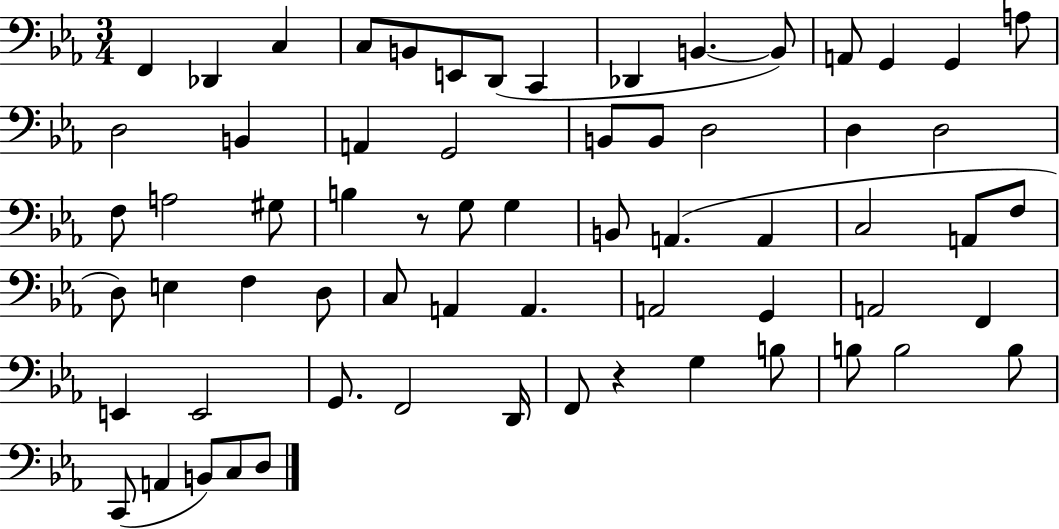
F2/q Db2/q C3/q C3/e B2/e E2/e D2/e C2/q Db2/q B2/q. B2/e A2/e G2/q G2/q A3/e D3/h B2/q A2/q G2/h B2/e B2/e D3/h D3/q D3/h F3/e A3/h G#3/e B3/q R/e G3/e G3/q B2/e A2/q. A2/q C3/h A2/e F3/e D3/e E3/q F3/q D3/e C3/e A2/q A2/q. A2/h G2/q A2/h F2/q E2/q E2/h G2/e. F2/h D2/s F2/e R/q G3/q B3/e B3/e B3/h B3/e C2/e A2/q B2/e C3/e D3/e